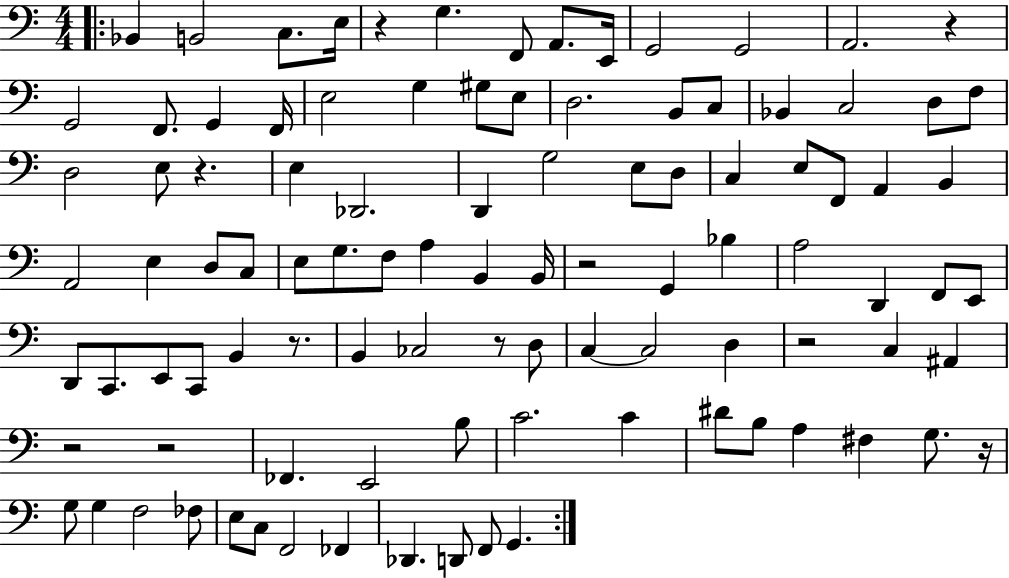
{
  \clef bass
  \numericTimeSignature
  \time 4/4
  \key c \major
  \repeat volta 2 { \bar ".|:" bes,4 b,2 c8. e16 | r4 g4. f,8 a,8. e,16 | g,2 g,2 | a,2. r4 | \break g,2 f,8. g,4 f,16 | e2 g4 gis8 e8 | d2. b,8 c8 | bes,4 c2 d8 f8 | \break d2 e8 r4. | e4 des,2. | d,4 g2 e8 d8 | c4 e8 f,8 a,4 b,4 | \break a,2 e4 d8 c8 | e8 g8. f8 a4 b,4 b,16 | r2 g,4 bes4 | a2 d,4 f,8 e,8 | \break d,8 c,8. e,8 c,8 b,4 r8. | b,4 ces2 r8 d8 | c4~ c2 d4 | r2 c4 ais,4 | \break r2 r2 | fes,4. e,2 b8 | c'2. c'4 | dis'8 b8 a4 fis4 g8. r16 | \break g8 g4 f2 fes8 | e8 c8 f,2 fes,4 | des,4. d,8 f,8 g,4. | }
}